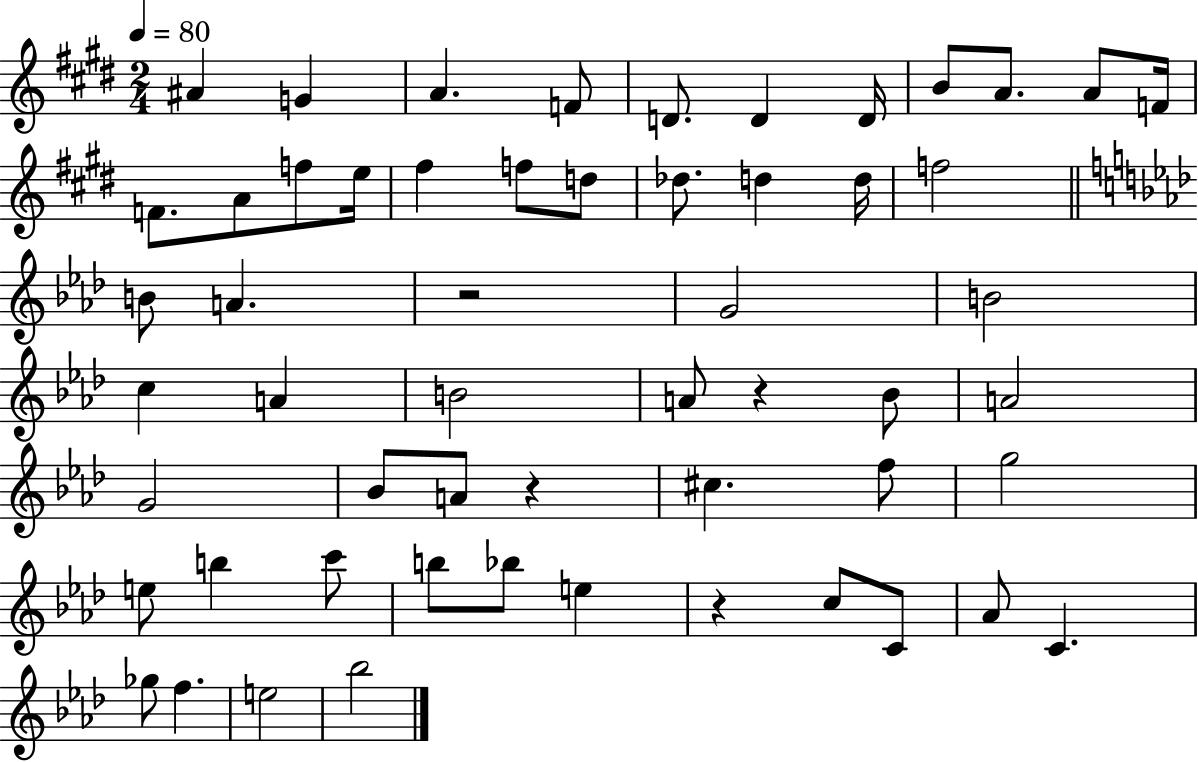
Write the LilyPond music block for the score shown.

{
  \clef treble
  \numericTimeSignature
  \time 2/4
  \key e \major
  \tempo 4 = 80
  ais'4 g'4 | a'4. f'8 | d'8. d'4 d'16 | b'8 a'8. a'8 f'16 | \break f'8. a'8 f''8 e''16 | fis''4 f''8 d''8 | des''8. d''4 d''16 | f''2 | \break \bar "||" \break \key aes \major b'8 a'4. | r2 | g'2 | b'2 | \break c''4 a'4 | b'2 | a'8 r4 bes'8 | a'2 | \break g'2 | bes'8 a'8 r4 | cis''4. f''8 | g''2 | \break e''8 b''4 c'''8 | b''8 bes''8 e''4 | r4 c''8 c'8 | aes'8 c'4. | \break ges''8 f''4. | e''2 | bes''2 | \bar "|."
}